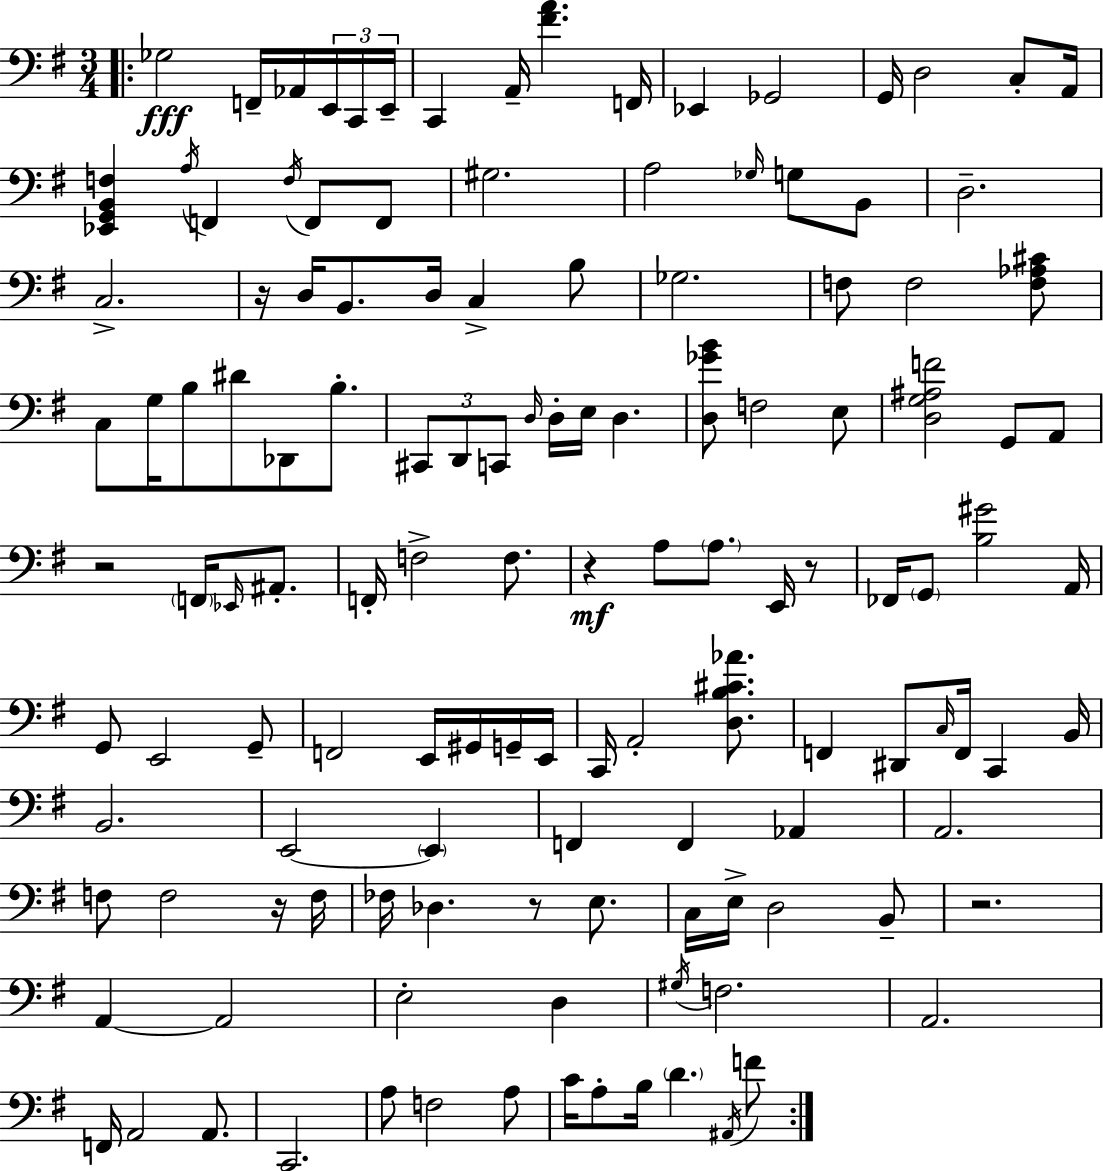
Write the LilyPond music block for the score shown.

{
  \clef bass
  \numericTimeSignature
  \time 3/4
  \key g \major
  \repeat volta 2 { \bar ".|:" ges2\fff f,16-- aes,16 \tuplet 3/2 { e,16 c,16 e,16-- } | c,4 a,16-- <fis' a'>4. f,16 | ees,4 ges,2 | g,16 d2 c8-. a,16 | \break <ees, g, b, f>4 \acciaccatura { a16 } f,4 \acciaccatura { f16 } f,8 f,8 | gis2. | a2 \grace { ges16 } g8 b,8 | d2.-- | \break c2.-> | r16 d16 b,8. d16 c4-> b8 | ges2. | f8 f2 <f aes cis'>8 | \break c8 g16 b8 dis'8 des,8 b8.-. | \tuplet 3/2 { cis,8 d,8 c,8 } \grace { d16 } d16-. e16 d4. | <d ges' b'>8 f2 e8 | <d g ais f'>2 g,8 a,8 | \break r2 \parenthesize f,16 \grace { ees,16 } ais,8.-. | f,16-. f2-> f8. | r4\mf a8 \parenthesize a8. e,16 r8 | fes,16 \parenthesize g,8 <b gis'>2 a,16 | \break g,8 e,2 g,8-- | f,2 e,16 gis,16 g,16-- e,16 | c,16 a,2-. <d b cis' aes'>8. | f,4 dis,8 \grace { c16 } f,16 c,4 b,16 | \break b,2. | e,2~ \parenthesize e,4 | f,4 f,4 aes,4 | a,2. | \break f8 f2 r16 f16 | fes16 des4. r8 e8. | c16 e16-> d2 b,8-- | r2. | \break a,4~ a,2 | e2-. d4 | \acciaccatura { gis16 } f2. | a,2. | \break f,16 a,2 a,8. | c,2. | a8 f2 a8 | c'16 a8-. b16 \parenthesize d'4. \acciaccatura { ais,16 } f'8 | \break }
}